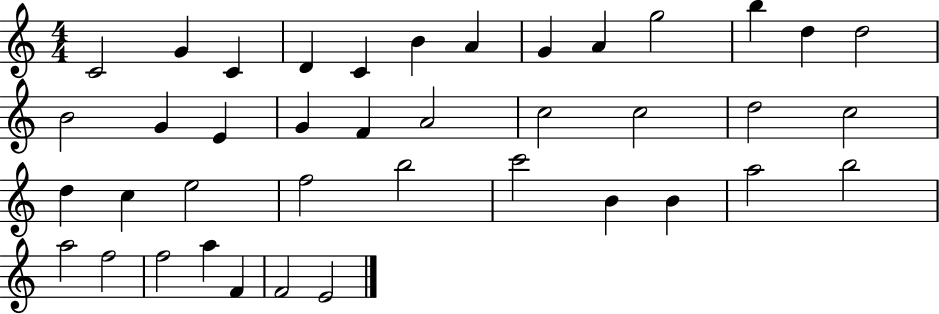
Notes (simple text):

C4/h G4/q C4/q D4/q C4/q B4/q A4/q G4/q A4/q G5/h B5/q D5/q D5/h B4/h G4/q E4/q G4/q F4/q A4/h C5/h C5/h D5/h C5/h D5/q C5/q E5/h F5/h B5/h C6/h B4/q B4/q A5/h B5/h A5/h F5/h F5/h A5/q F4/q F4/h E4/h